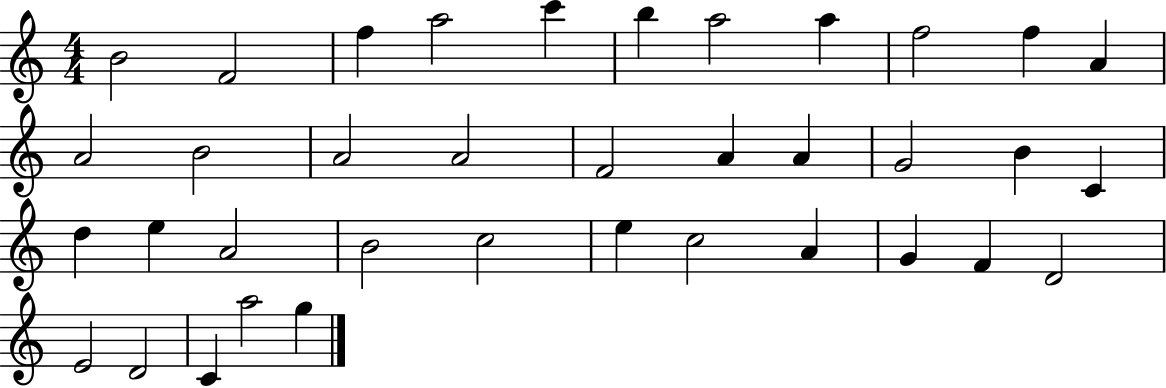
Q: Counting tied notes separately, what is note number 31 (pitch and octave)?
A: F4